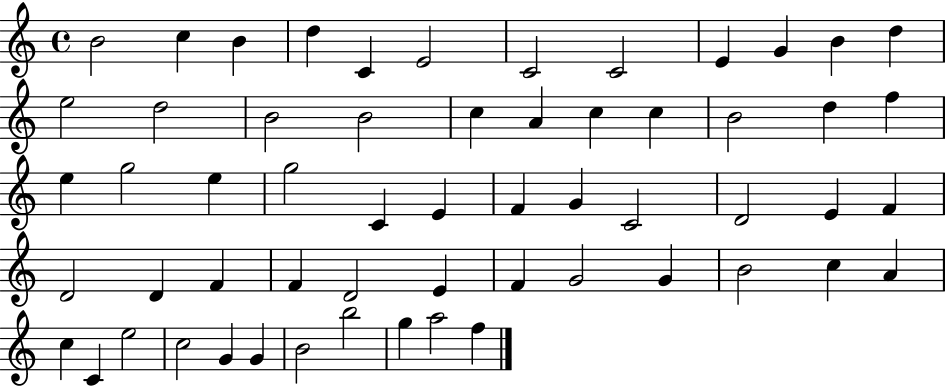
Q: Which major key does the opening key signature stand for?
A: C major